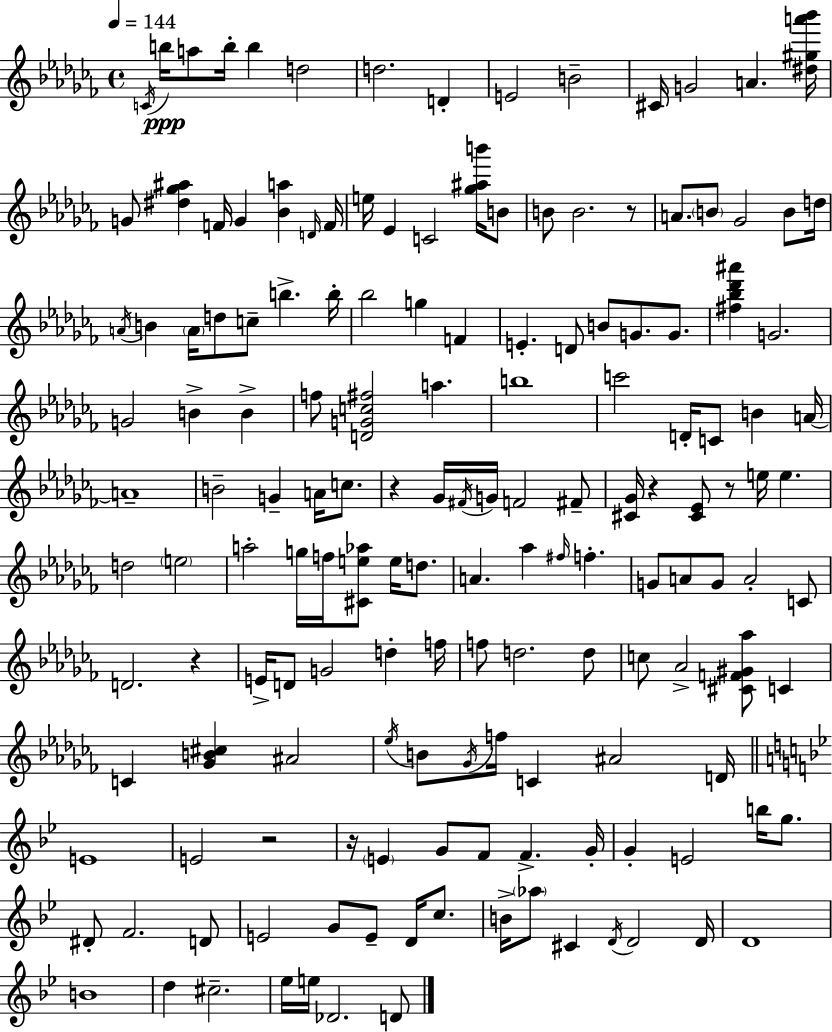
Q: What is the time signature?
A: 4/4